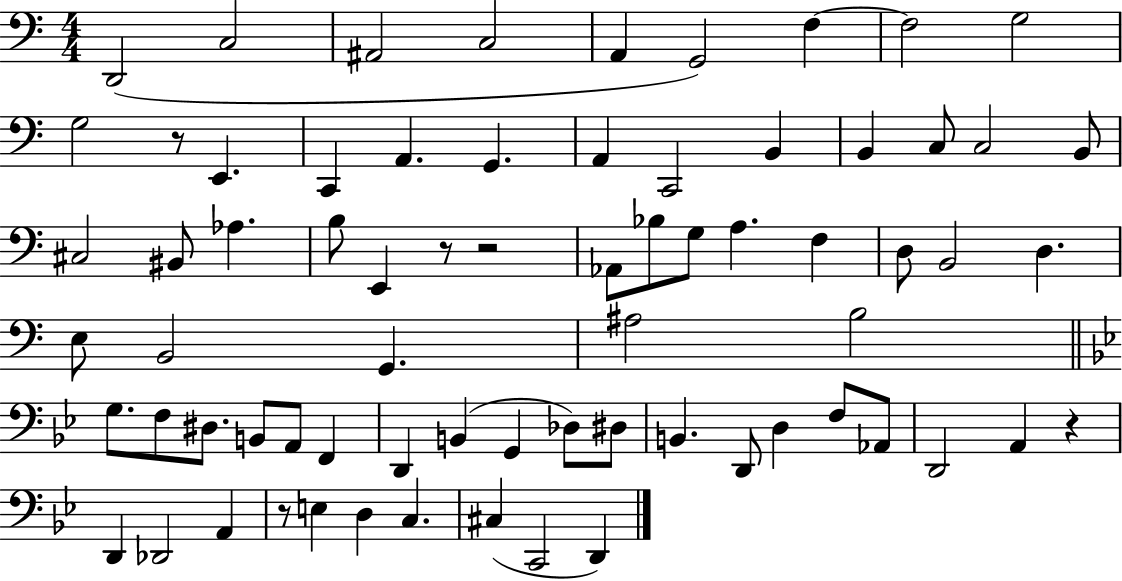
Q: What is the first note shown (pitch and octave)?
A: D2